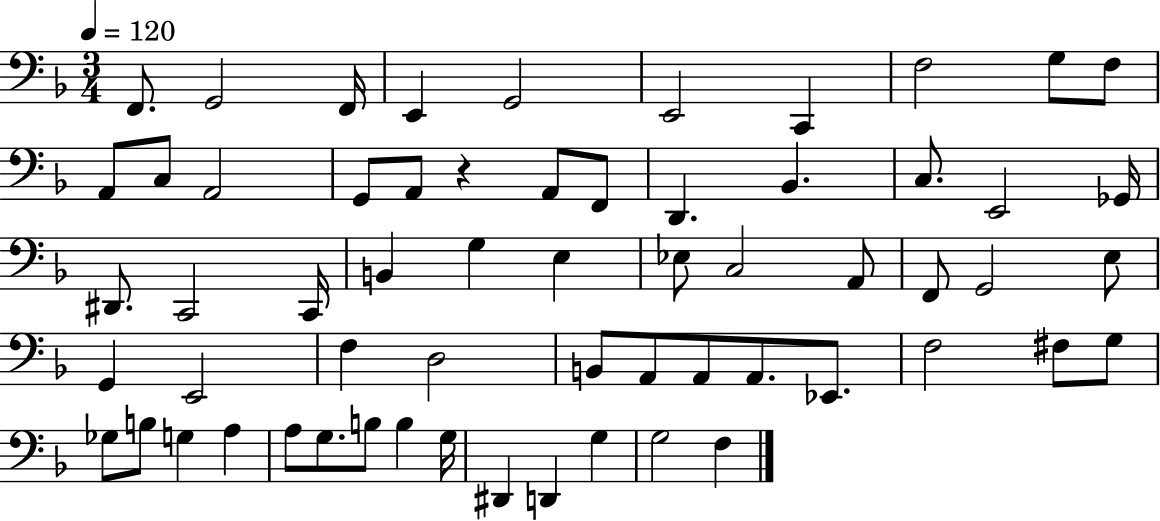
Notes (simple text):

F2/e. G2/h F2/s E2/q G2/h E2/h C2/q F3/h G3/e F3/e A2/e C3/e A2/h G2/e A2/e R/q A2/e F2/e D2/q. Bb2/q. C3/e. E2/h Gb2/s D#2/e. C2/h C2/s B2/q G3/q E3/q Eb3/e C3/h A2/e F2/e G2/h E3/e G2/q E2/h F3/q D3/h B2/e A2/e A2/e A2/e. Eb2/e. F3/h F#3/e G3/e Gb3/e B3/e G3/q A3/q A3/e G3/e. B3/e B3/q G3/s D#2/q D2/q G3/q G3/h F3/q